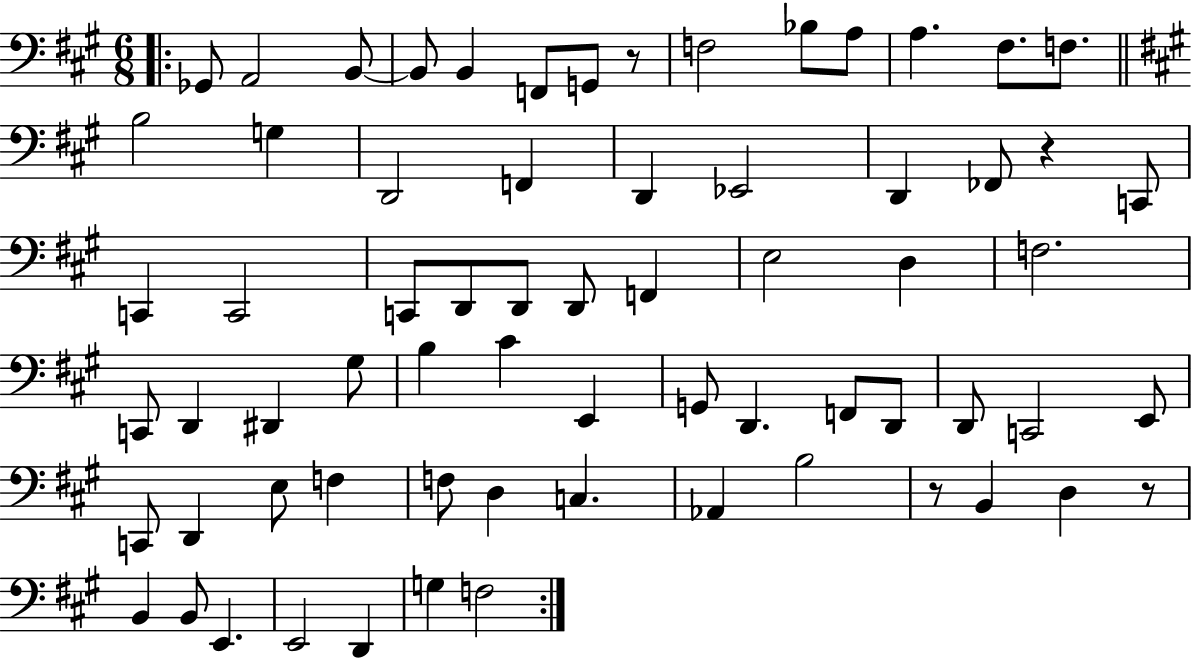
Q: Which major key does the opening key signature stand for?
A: A major